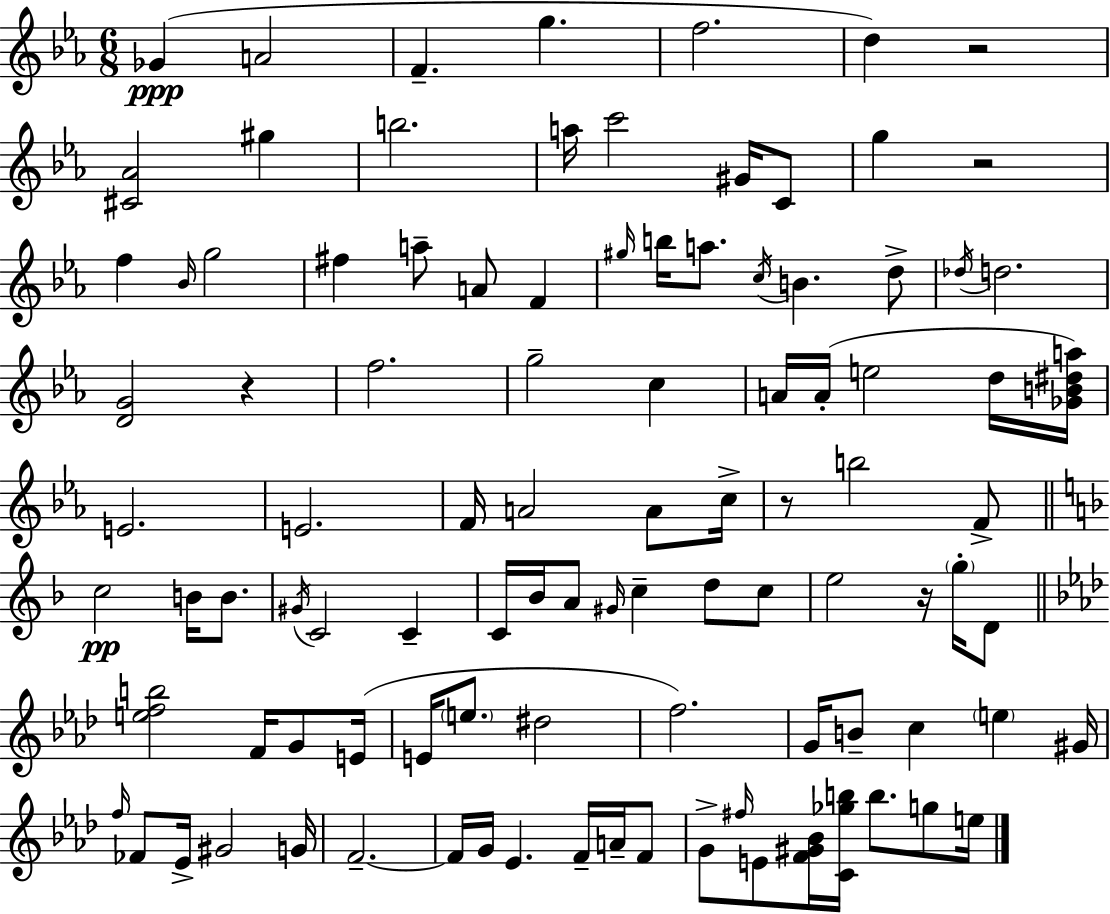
Gb4/q A4/h F4/q. G5/q. F5/h. D5/q R/h [C#4,Ab4]/h G#5/q B5/h. A5/s C6/h G#4/s C4/e G5/q R/h F5/q {Bb4/s} G5/h F#5/q A5/e A4/e F4/q {G#5/s} B5/s A5/e. {C5/s} B4/q. D5/e {Db5/s} D5/h. [D4,G4]/h R/q F5/h. G5/h C5/q A4/s A4/s E5/h D5/s [Gb4,B4,D#5,A5]/s E4/h. E4/h. F4/s A4/h A4/e C5/s R/e B5/h F4/e C5/h B4/s B4/e. {G#4/s} C4/h C4/q C4/s Bb4/s A4/e {G#4/s} C5/q D5/e C5/e E5/h R/s G5/s D4/e [E5,F5,B5]/h F4/s G4/e E4/s E4/s E5/e. D#5/h F5/h. G4/s B4/e C5/q E5/q G#4/s {F5/s} Fb4/e Eb4/s G#4/h G4/s F4/h. F4/s G4/s Eb4/q. F4/s A4/s F4/e G4/e {F#5/s} E4/e [F4,G#4,Bb4]/s [C4,Gb5,B5]/s B5/e. G5/e E5/s